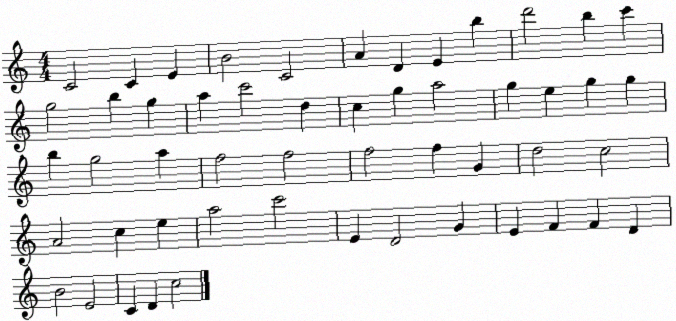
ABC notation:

X:1
T:
M:4/4
L:1/8
K:C
C4 C2 E2 | B4 C4 | A2 D2 E2 b2 | d'4 b2 c'2 |
g4 b2 g2 | a2 c'4 d2 | c2 g2 a4 | g2 e2 g2 g2 |
b2 g4 a2 | f4 f4 | f4 f2 G2 | d4 c4 |
A4 c2 e2 | a4 c'4 | E2 D4 G2 | E2 F2 F2 D2 |
B4 E4 | C2 D2 c4 |]